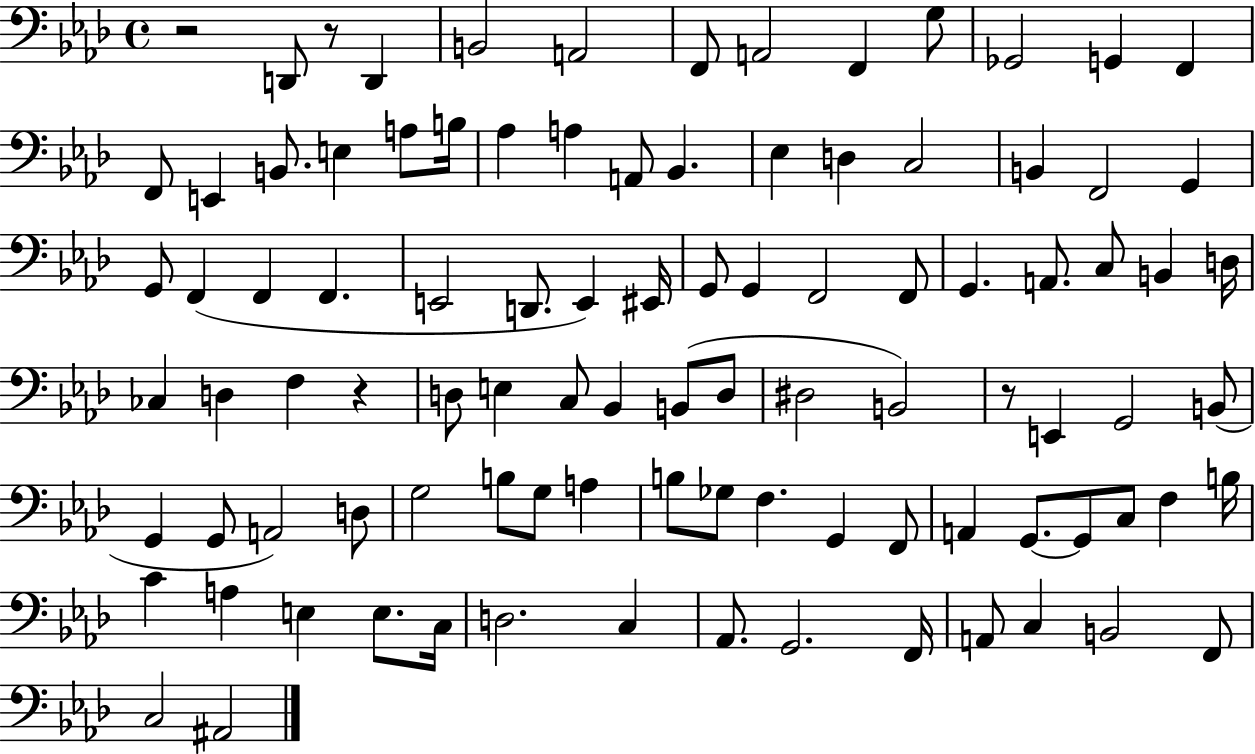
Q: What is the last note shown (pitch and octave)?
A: A#2